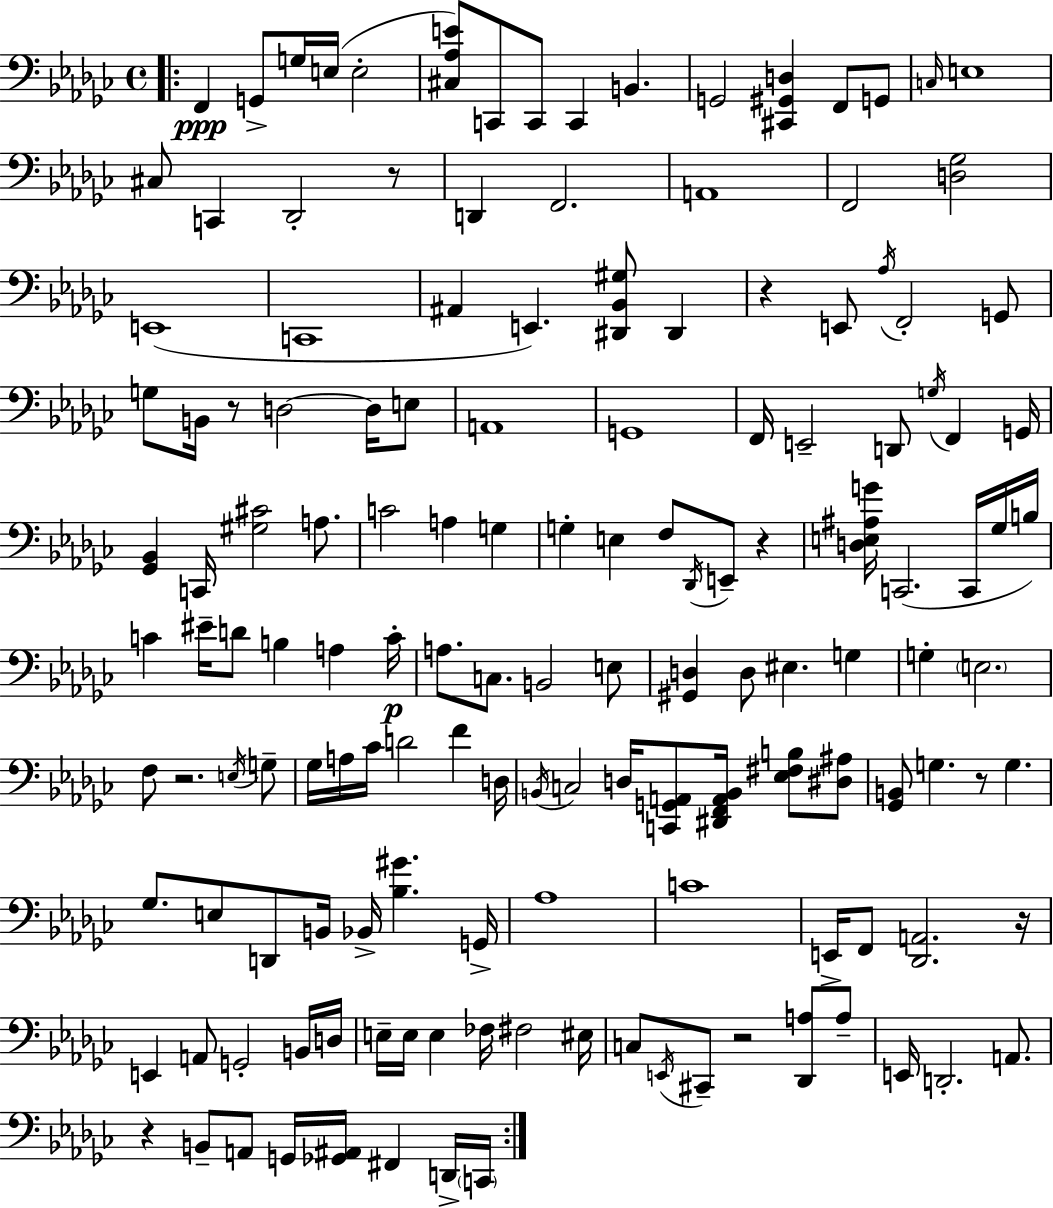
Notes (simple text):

F2/q G2/e G3/s E3/s E3/h [C#3,Ab3,E4]/e C2/e C2/e C2/q B2/q. G2/h [C#2,G#2,D3]/q F2/e G2/e {C3/s} E3/w C#3/e C2/q Db2/h R/e D2/q F2/h. A2/w F2/h [D3,Gb3]/h E2/w C2/w A#2/q E2/q. [D#2,Bb2,G#3]/e D#2/q R/q E2/e {Ab3/s} F2/h G2/e G3/e B2/s R/e D3/h D3/s E3/e A2/w G2/w F2/s E2/h D2/e {G3/s} F2/q G2/s [Gb2,Bb2]/q C2/s [G#3,C#4]/h A3/e. C4/h A3/q G3/q G3/q E3/q F3/e {Db2/s} E2/e R/q [D3,E3,A#3,G4]/s C2/h. C2/s Gb3/s B3/s C4/q E#4/s D4/e B3/q A3/q C4/s A3/e. C3/e. B2/h E3/e [G#2,D3]/q D3/e E#3/q. G3/q G3/q E3/h. F3/e R/h. {E3/s} G3/e Gb3/s A3/s Cb4/s D4/h F4/q D3/s {B2/s} C3/h D3/s [C2,G2,A2]/e [D#2,F2,A2,B2]/s [Eb3,F#3,B3]/e [D#3,A#3]/e [Gb2,B2]/e G3/q. R/e G3/q. Gb3/e. E3/e D2/e B2/s Bb2/s [Bb3,G#4]/q. G2/s Ab3/w C4/w E2/s F2/e [Db2,A2]/h. R/s E2/q A2/e G2/h B2/s D3/s E3/s E3/s E3/q Fb3/s F#3/h E#3/s C3/e {E2/s} C#2/e R/h [Db2,A3]/e A3/e E2/s D2/h. A2/e. R/q B2/e A2/e G2/s [Gb2,A#2]/s F#2/q D2/s C2/s